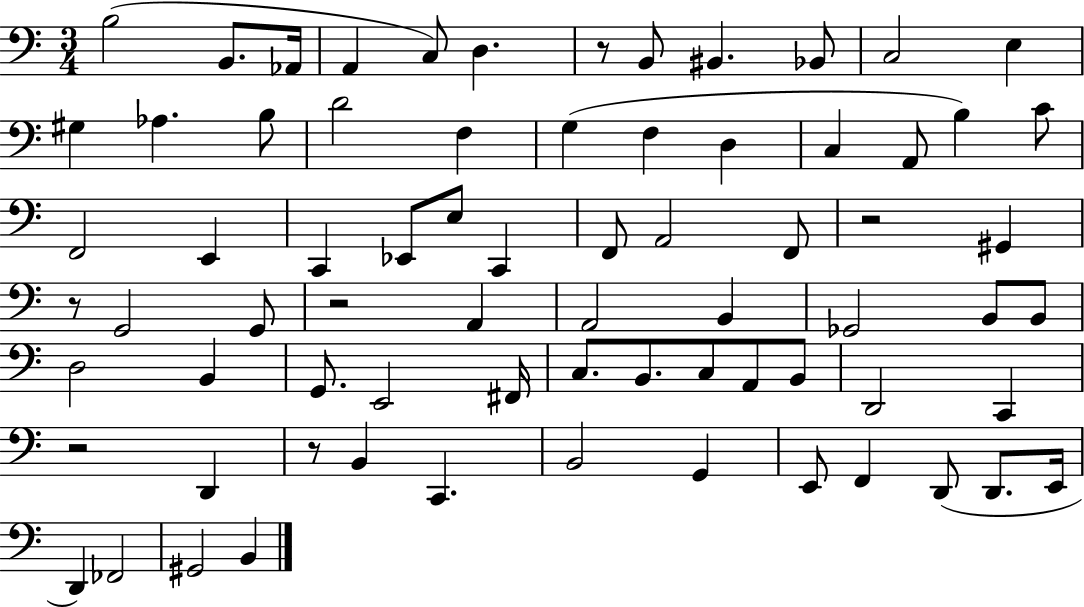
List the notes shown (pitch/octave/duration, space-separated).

B3/h B2/e. Ab2/s A2/q C3/e D3/q. R/e B2/e B#2/q. Bb2/e C3/h E3/q G#3/q Ab3/q. B3/e D4/h F3/q G3/q F3/q D3/q C3/q A2/e B3/q C4/e F2/h E2/q C2/q Eb2/e E3/e C2/q F2/e A2/h F2/e R/h G#2/q R/e G2/h G2/e R/h A2/q A2/h B2/q Gb2/h B2/e B2/e D3/h B2/q G2/e. E2/h F#2/s C3/e. B2/e. C3/e A2/e B2/e D2/h C2/q R/h D2/q R/e B2/q C2/q. B2/h G2/q E2/e F2/q D2/e D2/e. E2/s D2/q Fb2/h G#2/h B2/q